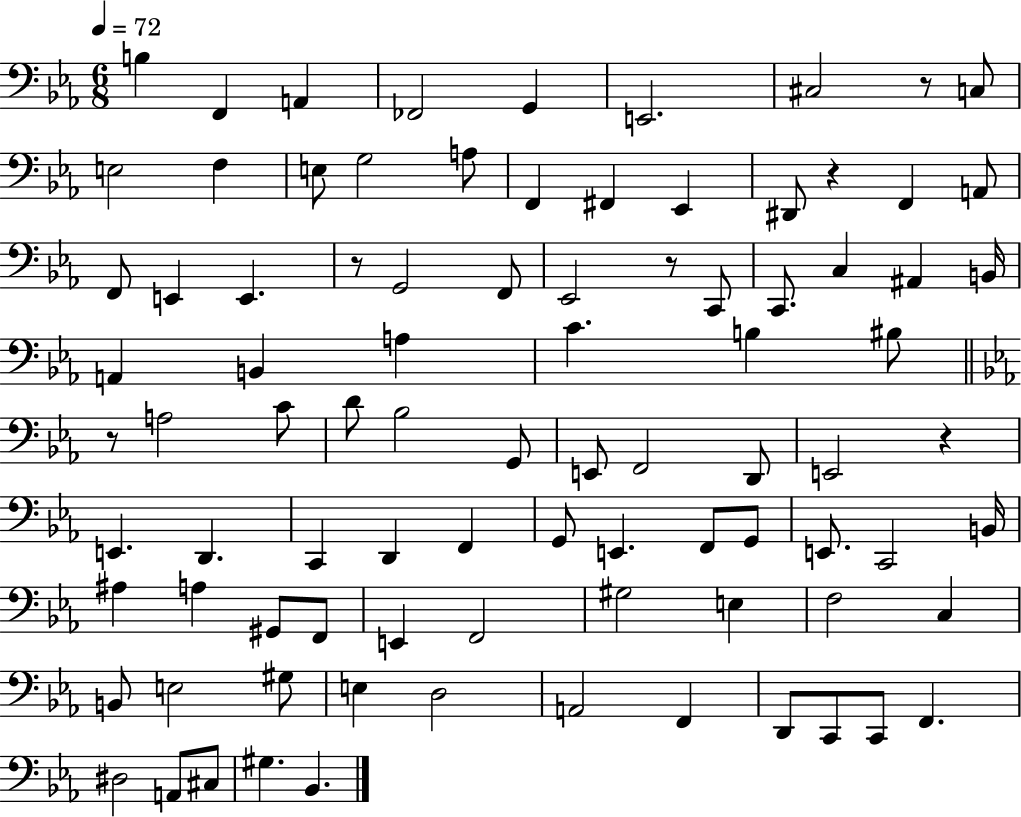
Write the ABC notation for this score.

X:1
T:
M:6/8
L:1/8
Q:1/4=72
K:Eb clef=bass
=B,2 F,,2 =A,,2 | _F,,4 G,,2 | =E,,6 | ^C,4 z =C, |
=E,4 F,2 | =E, G,4 =A, | F,,2 ^F,,2 E,,2 | ^D,, z2 F,,2 =A,, |
F,, =E,,2 =E,,3 | z G,,4 F,, | E,,4 z C,, | C,,3/2 C,2 ^A,,2 =B,,/2 |
=A,,2 =B,,2 =A,2 | C3 =B,2 ^B, ||
K:Eb clef=bass
z =A,4 C | D B,4 G,, | =E,, F,,4 D,, | =E,,4 z2 |
=E,,3 D,,3 | C,,2 D,,2 F,,2 | G,, =E,,3 F,, G,, | =E,,3/2 C,,4 =B,,/2 |
^A,2 =A,2 ^G,, F,, | =E,,2 F,,4 | ^G,4 =E,2 | F,4 C,2 |
=B,, =E,4 ^G, | =E,2 D,4 | =A,,4 F,,2 | D,, C,, C,, F,,3 |
^D,4 =A,, ^C, | ^G,3 B,,3 |]